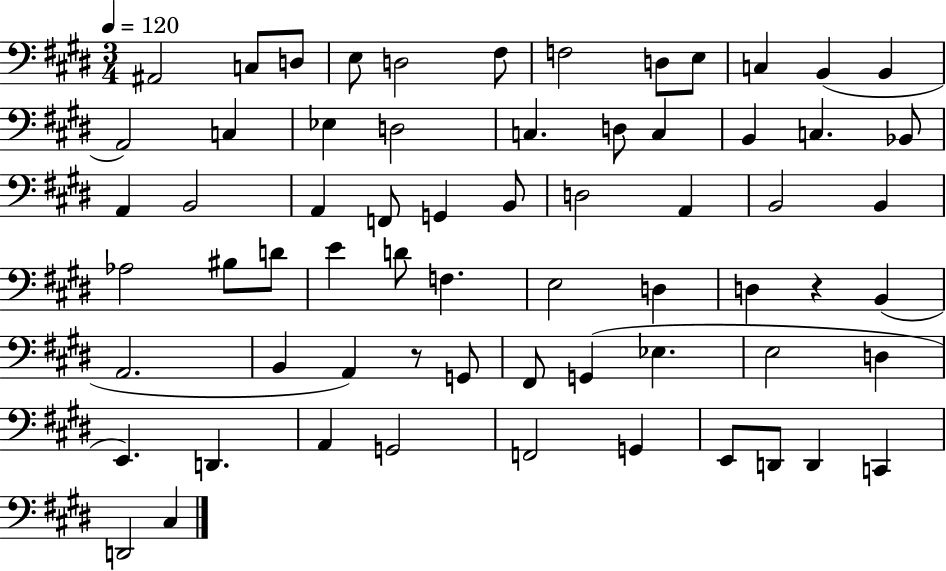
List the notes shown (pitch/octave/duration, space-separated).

A#2/h C3/e D3/e E3/e D3/h F#3/e F3/h D3/e E3/e C3/q B2/q B2/q A2/h C3/q Eb3/q D3/h C3/q. D3/e C3/q B2/q C3/q. Bb2/e A2/q B2/h A2/q F2/e G2/q B2/e D3/h A2/q B2/h B2/q Ab3/h B#3/e D4/e E4/q D4/e F3/q. E3/h D3/q D3/q R/q B2/q A2/h. B2/q A2/q R/e G2/e F#2/e G2/q Eb3/q. E3/h D3/q E2/q. D2/q. A2/q G2/h F2/h G2/q E2/e D2/e D2/q C2/q D2/h C#3/q